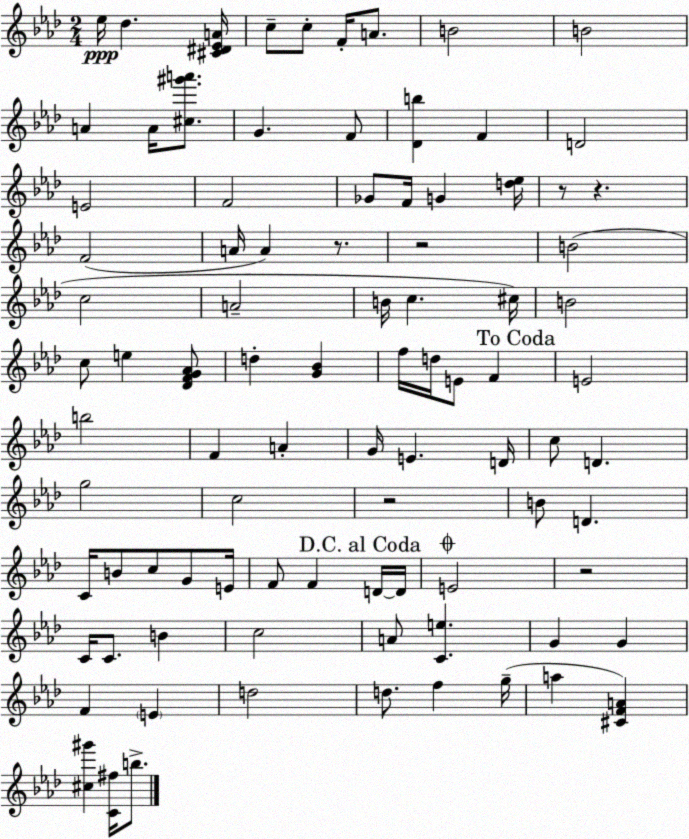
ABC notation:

X:1
T:
M:2/4
L:1/8
K:Fm
!ppp!e/2 d3 [^C^DE=A]/2 | !tenuto!c .c .F/2 =A3/2 | =B4 | =B4 |
=A2 =A/2 [^c^g'=a']3/2 | G3 F | [D=b]2 F2 | =D4 |
=E4 | F4 | _G F/2 =G2 [=de]/2 | z z3 |
(F4 | =A/2 =A2) z3/2 | z4 | (=B4 |
c4 | !tenuto!=A4 | =B/2 c3 ^c/2) | =B4 |
c =e2 [DFGA] | .=d2 [GB]2 | f/2 =d/2 =E F2 "^To Coda"| =E4 |
=b4 | F2 .=A2 | G/2 =E3 =D/2 | c =D3 |
g4 | c4 | z4 | =B =D3 |
C/2 =B c G =E/2 | F F2 =D/2- =D/2 "^D.C. al Coda"| !coda!=E4 | z4 |
C/2 C3/2 =B2 | c4 | =A [C=e]3 | G2 G2 |
F2 =E2 | =d4 | =d3/2 f2 (!tenuto!g/2 | =a2 [^CF=A]2) |
[^c^g']2 [=C^f]/2 !accent!=b3/2 |]